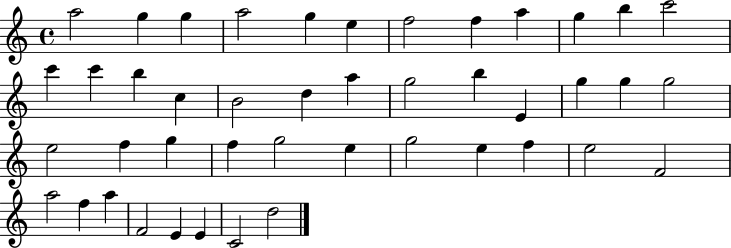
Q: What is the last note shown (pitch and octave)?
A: D5